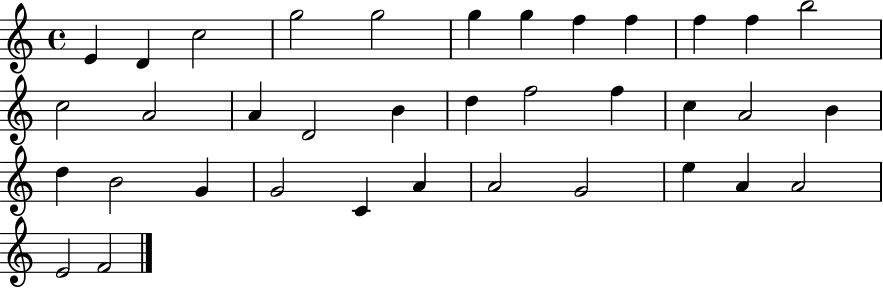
E4/q D4/q C5/h G5/h G5/h G5/q G5/q F5/q F5/q F5/q F5/q B5/h C5/h A4/h A4/q D4/h B4/q D5/q F5/h F5/q C5/q A4/h B4/q D5/q B4/h G4/q G4/h C4/q A4/q A4/h G4/h E5/q A4/q A4/h E4/h F4/h